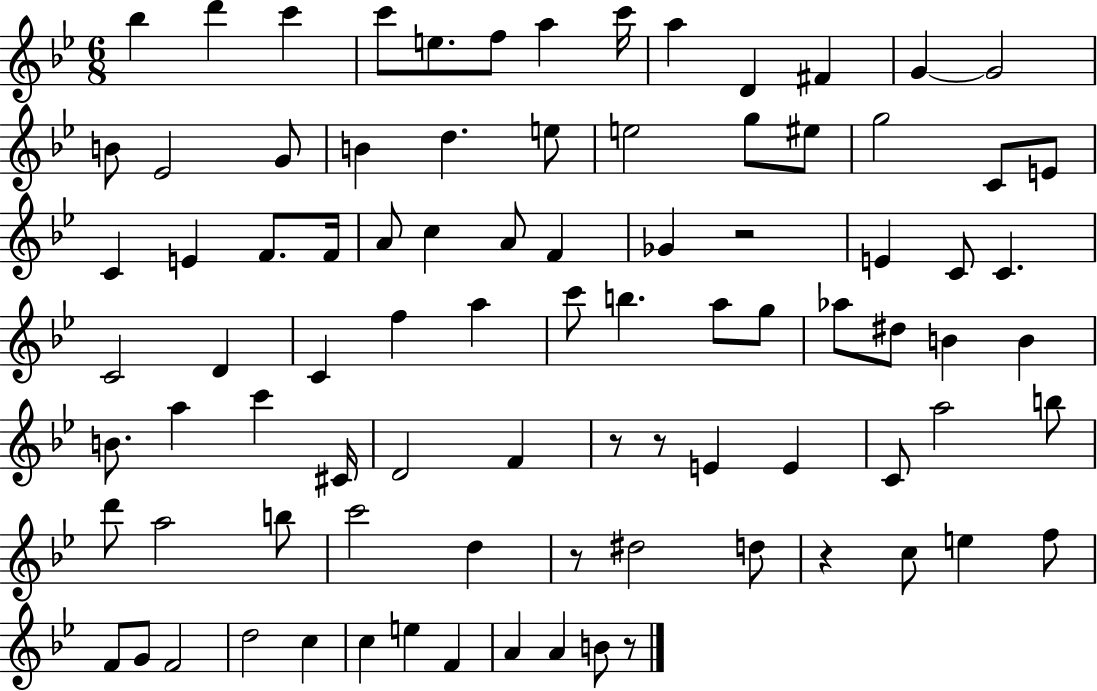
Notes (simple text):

Bb5/q D6/q C6/q C6/e E5/e. F5/e A5/q C6/s A5/q D4/q F#4/q G4/q G4/h B4/e Eb4/h G4/e B4/q D5/q. E5/e E5/h G5/e E#5/e G5/h C4/e E4/e C4/q E4/q F4/e. F4/s A4/e C5/q A4/e F4/q Gb4/q R/h E4/q C4/e C4/q. C4/h D4/q C4/q F5/q A5/q C6/e B5/q. A5/e G5/e Ab5/e D#5/e B4/q B4/q B4/e. A5/q C6/q C#4/s D4/h F4/q R/e R/e E4/q E4/q C4/e A5/h B5/e D6/e A5/h B5/e C6/h D5/q R/e D#5/h D5/e R/q C5/e E5/q F5/e F4/e G4/e F4/h D5/h C5/q C5/q E5/q F4/q A4/q A4/q B4/e R/e